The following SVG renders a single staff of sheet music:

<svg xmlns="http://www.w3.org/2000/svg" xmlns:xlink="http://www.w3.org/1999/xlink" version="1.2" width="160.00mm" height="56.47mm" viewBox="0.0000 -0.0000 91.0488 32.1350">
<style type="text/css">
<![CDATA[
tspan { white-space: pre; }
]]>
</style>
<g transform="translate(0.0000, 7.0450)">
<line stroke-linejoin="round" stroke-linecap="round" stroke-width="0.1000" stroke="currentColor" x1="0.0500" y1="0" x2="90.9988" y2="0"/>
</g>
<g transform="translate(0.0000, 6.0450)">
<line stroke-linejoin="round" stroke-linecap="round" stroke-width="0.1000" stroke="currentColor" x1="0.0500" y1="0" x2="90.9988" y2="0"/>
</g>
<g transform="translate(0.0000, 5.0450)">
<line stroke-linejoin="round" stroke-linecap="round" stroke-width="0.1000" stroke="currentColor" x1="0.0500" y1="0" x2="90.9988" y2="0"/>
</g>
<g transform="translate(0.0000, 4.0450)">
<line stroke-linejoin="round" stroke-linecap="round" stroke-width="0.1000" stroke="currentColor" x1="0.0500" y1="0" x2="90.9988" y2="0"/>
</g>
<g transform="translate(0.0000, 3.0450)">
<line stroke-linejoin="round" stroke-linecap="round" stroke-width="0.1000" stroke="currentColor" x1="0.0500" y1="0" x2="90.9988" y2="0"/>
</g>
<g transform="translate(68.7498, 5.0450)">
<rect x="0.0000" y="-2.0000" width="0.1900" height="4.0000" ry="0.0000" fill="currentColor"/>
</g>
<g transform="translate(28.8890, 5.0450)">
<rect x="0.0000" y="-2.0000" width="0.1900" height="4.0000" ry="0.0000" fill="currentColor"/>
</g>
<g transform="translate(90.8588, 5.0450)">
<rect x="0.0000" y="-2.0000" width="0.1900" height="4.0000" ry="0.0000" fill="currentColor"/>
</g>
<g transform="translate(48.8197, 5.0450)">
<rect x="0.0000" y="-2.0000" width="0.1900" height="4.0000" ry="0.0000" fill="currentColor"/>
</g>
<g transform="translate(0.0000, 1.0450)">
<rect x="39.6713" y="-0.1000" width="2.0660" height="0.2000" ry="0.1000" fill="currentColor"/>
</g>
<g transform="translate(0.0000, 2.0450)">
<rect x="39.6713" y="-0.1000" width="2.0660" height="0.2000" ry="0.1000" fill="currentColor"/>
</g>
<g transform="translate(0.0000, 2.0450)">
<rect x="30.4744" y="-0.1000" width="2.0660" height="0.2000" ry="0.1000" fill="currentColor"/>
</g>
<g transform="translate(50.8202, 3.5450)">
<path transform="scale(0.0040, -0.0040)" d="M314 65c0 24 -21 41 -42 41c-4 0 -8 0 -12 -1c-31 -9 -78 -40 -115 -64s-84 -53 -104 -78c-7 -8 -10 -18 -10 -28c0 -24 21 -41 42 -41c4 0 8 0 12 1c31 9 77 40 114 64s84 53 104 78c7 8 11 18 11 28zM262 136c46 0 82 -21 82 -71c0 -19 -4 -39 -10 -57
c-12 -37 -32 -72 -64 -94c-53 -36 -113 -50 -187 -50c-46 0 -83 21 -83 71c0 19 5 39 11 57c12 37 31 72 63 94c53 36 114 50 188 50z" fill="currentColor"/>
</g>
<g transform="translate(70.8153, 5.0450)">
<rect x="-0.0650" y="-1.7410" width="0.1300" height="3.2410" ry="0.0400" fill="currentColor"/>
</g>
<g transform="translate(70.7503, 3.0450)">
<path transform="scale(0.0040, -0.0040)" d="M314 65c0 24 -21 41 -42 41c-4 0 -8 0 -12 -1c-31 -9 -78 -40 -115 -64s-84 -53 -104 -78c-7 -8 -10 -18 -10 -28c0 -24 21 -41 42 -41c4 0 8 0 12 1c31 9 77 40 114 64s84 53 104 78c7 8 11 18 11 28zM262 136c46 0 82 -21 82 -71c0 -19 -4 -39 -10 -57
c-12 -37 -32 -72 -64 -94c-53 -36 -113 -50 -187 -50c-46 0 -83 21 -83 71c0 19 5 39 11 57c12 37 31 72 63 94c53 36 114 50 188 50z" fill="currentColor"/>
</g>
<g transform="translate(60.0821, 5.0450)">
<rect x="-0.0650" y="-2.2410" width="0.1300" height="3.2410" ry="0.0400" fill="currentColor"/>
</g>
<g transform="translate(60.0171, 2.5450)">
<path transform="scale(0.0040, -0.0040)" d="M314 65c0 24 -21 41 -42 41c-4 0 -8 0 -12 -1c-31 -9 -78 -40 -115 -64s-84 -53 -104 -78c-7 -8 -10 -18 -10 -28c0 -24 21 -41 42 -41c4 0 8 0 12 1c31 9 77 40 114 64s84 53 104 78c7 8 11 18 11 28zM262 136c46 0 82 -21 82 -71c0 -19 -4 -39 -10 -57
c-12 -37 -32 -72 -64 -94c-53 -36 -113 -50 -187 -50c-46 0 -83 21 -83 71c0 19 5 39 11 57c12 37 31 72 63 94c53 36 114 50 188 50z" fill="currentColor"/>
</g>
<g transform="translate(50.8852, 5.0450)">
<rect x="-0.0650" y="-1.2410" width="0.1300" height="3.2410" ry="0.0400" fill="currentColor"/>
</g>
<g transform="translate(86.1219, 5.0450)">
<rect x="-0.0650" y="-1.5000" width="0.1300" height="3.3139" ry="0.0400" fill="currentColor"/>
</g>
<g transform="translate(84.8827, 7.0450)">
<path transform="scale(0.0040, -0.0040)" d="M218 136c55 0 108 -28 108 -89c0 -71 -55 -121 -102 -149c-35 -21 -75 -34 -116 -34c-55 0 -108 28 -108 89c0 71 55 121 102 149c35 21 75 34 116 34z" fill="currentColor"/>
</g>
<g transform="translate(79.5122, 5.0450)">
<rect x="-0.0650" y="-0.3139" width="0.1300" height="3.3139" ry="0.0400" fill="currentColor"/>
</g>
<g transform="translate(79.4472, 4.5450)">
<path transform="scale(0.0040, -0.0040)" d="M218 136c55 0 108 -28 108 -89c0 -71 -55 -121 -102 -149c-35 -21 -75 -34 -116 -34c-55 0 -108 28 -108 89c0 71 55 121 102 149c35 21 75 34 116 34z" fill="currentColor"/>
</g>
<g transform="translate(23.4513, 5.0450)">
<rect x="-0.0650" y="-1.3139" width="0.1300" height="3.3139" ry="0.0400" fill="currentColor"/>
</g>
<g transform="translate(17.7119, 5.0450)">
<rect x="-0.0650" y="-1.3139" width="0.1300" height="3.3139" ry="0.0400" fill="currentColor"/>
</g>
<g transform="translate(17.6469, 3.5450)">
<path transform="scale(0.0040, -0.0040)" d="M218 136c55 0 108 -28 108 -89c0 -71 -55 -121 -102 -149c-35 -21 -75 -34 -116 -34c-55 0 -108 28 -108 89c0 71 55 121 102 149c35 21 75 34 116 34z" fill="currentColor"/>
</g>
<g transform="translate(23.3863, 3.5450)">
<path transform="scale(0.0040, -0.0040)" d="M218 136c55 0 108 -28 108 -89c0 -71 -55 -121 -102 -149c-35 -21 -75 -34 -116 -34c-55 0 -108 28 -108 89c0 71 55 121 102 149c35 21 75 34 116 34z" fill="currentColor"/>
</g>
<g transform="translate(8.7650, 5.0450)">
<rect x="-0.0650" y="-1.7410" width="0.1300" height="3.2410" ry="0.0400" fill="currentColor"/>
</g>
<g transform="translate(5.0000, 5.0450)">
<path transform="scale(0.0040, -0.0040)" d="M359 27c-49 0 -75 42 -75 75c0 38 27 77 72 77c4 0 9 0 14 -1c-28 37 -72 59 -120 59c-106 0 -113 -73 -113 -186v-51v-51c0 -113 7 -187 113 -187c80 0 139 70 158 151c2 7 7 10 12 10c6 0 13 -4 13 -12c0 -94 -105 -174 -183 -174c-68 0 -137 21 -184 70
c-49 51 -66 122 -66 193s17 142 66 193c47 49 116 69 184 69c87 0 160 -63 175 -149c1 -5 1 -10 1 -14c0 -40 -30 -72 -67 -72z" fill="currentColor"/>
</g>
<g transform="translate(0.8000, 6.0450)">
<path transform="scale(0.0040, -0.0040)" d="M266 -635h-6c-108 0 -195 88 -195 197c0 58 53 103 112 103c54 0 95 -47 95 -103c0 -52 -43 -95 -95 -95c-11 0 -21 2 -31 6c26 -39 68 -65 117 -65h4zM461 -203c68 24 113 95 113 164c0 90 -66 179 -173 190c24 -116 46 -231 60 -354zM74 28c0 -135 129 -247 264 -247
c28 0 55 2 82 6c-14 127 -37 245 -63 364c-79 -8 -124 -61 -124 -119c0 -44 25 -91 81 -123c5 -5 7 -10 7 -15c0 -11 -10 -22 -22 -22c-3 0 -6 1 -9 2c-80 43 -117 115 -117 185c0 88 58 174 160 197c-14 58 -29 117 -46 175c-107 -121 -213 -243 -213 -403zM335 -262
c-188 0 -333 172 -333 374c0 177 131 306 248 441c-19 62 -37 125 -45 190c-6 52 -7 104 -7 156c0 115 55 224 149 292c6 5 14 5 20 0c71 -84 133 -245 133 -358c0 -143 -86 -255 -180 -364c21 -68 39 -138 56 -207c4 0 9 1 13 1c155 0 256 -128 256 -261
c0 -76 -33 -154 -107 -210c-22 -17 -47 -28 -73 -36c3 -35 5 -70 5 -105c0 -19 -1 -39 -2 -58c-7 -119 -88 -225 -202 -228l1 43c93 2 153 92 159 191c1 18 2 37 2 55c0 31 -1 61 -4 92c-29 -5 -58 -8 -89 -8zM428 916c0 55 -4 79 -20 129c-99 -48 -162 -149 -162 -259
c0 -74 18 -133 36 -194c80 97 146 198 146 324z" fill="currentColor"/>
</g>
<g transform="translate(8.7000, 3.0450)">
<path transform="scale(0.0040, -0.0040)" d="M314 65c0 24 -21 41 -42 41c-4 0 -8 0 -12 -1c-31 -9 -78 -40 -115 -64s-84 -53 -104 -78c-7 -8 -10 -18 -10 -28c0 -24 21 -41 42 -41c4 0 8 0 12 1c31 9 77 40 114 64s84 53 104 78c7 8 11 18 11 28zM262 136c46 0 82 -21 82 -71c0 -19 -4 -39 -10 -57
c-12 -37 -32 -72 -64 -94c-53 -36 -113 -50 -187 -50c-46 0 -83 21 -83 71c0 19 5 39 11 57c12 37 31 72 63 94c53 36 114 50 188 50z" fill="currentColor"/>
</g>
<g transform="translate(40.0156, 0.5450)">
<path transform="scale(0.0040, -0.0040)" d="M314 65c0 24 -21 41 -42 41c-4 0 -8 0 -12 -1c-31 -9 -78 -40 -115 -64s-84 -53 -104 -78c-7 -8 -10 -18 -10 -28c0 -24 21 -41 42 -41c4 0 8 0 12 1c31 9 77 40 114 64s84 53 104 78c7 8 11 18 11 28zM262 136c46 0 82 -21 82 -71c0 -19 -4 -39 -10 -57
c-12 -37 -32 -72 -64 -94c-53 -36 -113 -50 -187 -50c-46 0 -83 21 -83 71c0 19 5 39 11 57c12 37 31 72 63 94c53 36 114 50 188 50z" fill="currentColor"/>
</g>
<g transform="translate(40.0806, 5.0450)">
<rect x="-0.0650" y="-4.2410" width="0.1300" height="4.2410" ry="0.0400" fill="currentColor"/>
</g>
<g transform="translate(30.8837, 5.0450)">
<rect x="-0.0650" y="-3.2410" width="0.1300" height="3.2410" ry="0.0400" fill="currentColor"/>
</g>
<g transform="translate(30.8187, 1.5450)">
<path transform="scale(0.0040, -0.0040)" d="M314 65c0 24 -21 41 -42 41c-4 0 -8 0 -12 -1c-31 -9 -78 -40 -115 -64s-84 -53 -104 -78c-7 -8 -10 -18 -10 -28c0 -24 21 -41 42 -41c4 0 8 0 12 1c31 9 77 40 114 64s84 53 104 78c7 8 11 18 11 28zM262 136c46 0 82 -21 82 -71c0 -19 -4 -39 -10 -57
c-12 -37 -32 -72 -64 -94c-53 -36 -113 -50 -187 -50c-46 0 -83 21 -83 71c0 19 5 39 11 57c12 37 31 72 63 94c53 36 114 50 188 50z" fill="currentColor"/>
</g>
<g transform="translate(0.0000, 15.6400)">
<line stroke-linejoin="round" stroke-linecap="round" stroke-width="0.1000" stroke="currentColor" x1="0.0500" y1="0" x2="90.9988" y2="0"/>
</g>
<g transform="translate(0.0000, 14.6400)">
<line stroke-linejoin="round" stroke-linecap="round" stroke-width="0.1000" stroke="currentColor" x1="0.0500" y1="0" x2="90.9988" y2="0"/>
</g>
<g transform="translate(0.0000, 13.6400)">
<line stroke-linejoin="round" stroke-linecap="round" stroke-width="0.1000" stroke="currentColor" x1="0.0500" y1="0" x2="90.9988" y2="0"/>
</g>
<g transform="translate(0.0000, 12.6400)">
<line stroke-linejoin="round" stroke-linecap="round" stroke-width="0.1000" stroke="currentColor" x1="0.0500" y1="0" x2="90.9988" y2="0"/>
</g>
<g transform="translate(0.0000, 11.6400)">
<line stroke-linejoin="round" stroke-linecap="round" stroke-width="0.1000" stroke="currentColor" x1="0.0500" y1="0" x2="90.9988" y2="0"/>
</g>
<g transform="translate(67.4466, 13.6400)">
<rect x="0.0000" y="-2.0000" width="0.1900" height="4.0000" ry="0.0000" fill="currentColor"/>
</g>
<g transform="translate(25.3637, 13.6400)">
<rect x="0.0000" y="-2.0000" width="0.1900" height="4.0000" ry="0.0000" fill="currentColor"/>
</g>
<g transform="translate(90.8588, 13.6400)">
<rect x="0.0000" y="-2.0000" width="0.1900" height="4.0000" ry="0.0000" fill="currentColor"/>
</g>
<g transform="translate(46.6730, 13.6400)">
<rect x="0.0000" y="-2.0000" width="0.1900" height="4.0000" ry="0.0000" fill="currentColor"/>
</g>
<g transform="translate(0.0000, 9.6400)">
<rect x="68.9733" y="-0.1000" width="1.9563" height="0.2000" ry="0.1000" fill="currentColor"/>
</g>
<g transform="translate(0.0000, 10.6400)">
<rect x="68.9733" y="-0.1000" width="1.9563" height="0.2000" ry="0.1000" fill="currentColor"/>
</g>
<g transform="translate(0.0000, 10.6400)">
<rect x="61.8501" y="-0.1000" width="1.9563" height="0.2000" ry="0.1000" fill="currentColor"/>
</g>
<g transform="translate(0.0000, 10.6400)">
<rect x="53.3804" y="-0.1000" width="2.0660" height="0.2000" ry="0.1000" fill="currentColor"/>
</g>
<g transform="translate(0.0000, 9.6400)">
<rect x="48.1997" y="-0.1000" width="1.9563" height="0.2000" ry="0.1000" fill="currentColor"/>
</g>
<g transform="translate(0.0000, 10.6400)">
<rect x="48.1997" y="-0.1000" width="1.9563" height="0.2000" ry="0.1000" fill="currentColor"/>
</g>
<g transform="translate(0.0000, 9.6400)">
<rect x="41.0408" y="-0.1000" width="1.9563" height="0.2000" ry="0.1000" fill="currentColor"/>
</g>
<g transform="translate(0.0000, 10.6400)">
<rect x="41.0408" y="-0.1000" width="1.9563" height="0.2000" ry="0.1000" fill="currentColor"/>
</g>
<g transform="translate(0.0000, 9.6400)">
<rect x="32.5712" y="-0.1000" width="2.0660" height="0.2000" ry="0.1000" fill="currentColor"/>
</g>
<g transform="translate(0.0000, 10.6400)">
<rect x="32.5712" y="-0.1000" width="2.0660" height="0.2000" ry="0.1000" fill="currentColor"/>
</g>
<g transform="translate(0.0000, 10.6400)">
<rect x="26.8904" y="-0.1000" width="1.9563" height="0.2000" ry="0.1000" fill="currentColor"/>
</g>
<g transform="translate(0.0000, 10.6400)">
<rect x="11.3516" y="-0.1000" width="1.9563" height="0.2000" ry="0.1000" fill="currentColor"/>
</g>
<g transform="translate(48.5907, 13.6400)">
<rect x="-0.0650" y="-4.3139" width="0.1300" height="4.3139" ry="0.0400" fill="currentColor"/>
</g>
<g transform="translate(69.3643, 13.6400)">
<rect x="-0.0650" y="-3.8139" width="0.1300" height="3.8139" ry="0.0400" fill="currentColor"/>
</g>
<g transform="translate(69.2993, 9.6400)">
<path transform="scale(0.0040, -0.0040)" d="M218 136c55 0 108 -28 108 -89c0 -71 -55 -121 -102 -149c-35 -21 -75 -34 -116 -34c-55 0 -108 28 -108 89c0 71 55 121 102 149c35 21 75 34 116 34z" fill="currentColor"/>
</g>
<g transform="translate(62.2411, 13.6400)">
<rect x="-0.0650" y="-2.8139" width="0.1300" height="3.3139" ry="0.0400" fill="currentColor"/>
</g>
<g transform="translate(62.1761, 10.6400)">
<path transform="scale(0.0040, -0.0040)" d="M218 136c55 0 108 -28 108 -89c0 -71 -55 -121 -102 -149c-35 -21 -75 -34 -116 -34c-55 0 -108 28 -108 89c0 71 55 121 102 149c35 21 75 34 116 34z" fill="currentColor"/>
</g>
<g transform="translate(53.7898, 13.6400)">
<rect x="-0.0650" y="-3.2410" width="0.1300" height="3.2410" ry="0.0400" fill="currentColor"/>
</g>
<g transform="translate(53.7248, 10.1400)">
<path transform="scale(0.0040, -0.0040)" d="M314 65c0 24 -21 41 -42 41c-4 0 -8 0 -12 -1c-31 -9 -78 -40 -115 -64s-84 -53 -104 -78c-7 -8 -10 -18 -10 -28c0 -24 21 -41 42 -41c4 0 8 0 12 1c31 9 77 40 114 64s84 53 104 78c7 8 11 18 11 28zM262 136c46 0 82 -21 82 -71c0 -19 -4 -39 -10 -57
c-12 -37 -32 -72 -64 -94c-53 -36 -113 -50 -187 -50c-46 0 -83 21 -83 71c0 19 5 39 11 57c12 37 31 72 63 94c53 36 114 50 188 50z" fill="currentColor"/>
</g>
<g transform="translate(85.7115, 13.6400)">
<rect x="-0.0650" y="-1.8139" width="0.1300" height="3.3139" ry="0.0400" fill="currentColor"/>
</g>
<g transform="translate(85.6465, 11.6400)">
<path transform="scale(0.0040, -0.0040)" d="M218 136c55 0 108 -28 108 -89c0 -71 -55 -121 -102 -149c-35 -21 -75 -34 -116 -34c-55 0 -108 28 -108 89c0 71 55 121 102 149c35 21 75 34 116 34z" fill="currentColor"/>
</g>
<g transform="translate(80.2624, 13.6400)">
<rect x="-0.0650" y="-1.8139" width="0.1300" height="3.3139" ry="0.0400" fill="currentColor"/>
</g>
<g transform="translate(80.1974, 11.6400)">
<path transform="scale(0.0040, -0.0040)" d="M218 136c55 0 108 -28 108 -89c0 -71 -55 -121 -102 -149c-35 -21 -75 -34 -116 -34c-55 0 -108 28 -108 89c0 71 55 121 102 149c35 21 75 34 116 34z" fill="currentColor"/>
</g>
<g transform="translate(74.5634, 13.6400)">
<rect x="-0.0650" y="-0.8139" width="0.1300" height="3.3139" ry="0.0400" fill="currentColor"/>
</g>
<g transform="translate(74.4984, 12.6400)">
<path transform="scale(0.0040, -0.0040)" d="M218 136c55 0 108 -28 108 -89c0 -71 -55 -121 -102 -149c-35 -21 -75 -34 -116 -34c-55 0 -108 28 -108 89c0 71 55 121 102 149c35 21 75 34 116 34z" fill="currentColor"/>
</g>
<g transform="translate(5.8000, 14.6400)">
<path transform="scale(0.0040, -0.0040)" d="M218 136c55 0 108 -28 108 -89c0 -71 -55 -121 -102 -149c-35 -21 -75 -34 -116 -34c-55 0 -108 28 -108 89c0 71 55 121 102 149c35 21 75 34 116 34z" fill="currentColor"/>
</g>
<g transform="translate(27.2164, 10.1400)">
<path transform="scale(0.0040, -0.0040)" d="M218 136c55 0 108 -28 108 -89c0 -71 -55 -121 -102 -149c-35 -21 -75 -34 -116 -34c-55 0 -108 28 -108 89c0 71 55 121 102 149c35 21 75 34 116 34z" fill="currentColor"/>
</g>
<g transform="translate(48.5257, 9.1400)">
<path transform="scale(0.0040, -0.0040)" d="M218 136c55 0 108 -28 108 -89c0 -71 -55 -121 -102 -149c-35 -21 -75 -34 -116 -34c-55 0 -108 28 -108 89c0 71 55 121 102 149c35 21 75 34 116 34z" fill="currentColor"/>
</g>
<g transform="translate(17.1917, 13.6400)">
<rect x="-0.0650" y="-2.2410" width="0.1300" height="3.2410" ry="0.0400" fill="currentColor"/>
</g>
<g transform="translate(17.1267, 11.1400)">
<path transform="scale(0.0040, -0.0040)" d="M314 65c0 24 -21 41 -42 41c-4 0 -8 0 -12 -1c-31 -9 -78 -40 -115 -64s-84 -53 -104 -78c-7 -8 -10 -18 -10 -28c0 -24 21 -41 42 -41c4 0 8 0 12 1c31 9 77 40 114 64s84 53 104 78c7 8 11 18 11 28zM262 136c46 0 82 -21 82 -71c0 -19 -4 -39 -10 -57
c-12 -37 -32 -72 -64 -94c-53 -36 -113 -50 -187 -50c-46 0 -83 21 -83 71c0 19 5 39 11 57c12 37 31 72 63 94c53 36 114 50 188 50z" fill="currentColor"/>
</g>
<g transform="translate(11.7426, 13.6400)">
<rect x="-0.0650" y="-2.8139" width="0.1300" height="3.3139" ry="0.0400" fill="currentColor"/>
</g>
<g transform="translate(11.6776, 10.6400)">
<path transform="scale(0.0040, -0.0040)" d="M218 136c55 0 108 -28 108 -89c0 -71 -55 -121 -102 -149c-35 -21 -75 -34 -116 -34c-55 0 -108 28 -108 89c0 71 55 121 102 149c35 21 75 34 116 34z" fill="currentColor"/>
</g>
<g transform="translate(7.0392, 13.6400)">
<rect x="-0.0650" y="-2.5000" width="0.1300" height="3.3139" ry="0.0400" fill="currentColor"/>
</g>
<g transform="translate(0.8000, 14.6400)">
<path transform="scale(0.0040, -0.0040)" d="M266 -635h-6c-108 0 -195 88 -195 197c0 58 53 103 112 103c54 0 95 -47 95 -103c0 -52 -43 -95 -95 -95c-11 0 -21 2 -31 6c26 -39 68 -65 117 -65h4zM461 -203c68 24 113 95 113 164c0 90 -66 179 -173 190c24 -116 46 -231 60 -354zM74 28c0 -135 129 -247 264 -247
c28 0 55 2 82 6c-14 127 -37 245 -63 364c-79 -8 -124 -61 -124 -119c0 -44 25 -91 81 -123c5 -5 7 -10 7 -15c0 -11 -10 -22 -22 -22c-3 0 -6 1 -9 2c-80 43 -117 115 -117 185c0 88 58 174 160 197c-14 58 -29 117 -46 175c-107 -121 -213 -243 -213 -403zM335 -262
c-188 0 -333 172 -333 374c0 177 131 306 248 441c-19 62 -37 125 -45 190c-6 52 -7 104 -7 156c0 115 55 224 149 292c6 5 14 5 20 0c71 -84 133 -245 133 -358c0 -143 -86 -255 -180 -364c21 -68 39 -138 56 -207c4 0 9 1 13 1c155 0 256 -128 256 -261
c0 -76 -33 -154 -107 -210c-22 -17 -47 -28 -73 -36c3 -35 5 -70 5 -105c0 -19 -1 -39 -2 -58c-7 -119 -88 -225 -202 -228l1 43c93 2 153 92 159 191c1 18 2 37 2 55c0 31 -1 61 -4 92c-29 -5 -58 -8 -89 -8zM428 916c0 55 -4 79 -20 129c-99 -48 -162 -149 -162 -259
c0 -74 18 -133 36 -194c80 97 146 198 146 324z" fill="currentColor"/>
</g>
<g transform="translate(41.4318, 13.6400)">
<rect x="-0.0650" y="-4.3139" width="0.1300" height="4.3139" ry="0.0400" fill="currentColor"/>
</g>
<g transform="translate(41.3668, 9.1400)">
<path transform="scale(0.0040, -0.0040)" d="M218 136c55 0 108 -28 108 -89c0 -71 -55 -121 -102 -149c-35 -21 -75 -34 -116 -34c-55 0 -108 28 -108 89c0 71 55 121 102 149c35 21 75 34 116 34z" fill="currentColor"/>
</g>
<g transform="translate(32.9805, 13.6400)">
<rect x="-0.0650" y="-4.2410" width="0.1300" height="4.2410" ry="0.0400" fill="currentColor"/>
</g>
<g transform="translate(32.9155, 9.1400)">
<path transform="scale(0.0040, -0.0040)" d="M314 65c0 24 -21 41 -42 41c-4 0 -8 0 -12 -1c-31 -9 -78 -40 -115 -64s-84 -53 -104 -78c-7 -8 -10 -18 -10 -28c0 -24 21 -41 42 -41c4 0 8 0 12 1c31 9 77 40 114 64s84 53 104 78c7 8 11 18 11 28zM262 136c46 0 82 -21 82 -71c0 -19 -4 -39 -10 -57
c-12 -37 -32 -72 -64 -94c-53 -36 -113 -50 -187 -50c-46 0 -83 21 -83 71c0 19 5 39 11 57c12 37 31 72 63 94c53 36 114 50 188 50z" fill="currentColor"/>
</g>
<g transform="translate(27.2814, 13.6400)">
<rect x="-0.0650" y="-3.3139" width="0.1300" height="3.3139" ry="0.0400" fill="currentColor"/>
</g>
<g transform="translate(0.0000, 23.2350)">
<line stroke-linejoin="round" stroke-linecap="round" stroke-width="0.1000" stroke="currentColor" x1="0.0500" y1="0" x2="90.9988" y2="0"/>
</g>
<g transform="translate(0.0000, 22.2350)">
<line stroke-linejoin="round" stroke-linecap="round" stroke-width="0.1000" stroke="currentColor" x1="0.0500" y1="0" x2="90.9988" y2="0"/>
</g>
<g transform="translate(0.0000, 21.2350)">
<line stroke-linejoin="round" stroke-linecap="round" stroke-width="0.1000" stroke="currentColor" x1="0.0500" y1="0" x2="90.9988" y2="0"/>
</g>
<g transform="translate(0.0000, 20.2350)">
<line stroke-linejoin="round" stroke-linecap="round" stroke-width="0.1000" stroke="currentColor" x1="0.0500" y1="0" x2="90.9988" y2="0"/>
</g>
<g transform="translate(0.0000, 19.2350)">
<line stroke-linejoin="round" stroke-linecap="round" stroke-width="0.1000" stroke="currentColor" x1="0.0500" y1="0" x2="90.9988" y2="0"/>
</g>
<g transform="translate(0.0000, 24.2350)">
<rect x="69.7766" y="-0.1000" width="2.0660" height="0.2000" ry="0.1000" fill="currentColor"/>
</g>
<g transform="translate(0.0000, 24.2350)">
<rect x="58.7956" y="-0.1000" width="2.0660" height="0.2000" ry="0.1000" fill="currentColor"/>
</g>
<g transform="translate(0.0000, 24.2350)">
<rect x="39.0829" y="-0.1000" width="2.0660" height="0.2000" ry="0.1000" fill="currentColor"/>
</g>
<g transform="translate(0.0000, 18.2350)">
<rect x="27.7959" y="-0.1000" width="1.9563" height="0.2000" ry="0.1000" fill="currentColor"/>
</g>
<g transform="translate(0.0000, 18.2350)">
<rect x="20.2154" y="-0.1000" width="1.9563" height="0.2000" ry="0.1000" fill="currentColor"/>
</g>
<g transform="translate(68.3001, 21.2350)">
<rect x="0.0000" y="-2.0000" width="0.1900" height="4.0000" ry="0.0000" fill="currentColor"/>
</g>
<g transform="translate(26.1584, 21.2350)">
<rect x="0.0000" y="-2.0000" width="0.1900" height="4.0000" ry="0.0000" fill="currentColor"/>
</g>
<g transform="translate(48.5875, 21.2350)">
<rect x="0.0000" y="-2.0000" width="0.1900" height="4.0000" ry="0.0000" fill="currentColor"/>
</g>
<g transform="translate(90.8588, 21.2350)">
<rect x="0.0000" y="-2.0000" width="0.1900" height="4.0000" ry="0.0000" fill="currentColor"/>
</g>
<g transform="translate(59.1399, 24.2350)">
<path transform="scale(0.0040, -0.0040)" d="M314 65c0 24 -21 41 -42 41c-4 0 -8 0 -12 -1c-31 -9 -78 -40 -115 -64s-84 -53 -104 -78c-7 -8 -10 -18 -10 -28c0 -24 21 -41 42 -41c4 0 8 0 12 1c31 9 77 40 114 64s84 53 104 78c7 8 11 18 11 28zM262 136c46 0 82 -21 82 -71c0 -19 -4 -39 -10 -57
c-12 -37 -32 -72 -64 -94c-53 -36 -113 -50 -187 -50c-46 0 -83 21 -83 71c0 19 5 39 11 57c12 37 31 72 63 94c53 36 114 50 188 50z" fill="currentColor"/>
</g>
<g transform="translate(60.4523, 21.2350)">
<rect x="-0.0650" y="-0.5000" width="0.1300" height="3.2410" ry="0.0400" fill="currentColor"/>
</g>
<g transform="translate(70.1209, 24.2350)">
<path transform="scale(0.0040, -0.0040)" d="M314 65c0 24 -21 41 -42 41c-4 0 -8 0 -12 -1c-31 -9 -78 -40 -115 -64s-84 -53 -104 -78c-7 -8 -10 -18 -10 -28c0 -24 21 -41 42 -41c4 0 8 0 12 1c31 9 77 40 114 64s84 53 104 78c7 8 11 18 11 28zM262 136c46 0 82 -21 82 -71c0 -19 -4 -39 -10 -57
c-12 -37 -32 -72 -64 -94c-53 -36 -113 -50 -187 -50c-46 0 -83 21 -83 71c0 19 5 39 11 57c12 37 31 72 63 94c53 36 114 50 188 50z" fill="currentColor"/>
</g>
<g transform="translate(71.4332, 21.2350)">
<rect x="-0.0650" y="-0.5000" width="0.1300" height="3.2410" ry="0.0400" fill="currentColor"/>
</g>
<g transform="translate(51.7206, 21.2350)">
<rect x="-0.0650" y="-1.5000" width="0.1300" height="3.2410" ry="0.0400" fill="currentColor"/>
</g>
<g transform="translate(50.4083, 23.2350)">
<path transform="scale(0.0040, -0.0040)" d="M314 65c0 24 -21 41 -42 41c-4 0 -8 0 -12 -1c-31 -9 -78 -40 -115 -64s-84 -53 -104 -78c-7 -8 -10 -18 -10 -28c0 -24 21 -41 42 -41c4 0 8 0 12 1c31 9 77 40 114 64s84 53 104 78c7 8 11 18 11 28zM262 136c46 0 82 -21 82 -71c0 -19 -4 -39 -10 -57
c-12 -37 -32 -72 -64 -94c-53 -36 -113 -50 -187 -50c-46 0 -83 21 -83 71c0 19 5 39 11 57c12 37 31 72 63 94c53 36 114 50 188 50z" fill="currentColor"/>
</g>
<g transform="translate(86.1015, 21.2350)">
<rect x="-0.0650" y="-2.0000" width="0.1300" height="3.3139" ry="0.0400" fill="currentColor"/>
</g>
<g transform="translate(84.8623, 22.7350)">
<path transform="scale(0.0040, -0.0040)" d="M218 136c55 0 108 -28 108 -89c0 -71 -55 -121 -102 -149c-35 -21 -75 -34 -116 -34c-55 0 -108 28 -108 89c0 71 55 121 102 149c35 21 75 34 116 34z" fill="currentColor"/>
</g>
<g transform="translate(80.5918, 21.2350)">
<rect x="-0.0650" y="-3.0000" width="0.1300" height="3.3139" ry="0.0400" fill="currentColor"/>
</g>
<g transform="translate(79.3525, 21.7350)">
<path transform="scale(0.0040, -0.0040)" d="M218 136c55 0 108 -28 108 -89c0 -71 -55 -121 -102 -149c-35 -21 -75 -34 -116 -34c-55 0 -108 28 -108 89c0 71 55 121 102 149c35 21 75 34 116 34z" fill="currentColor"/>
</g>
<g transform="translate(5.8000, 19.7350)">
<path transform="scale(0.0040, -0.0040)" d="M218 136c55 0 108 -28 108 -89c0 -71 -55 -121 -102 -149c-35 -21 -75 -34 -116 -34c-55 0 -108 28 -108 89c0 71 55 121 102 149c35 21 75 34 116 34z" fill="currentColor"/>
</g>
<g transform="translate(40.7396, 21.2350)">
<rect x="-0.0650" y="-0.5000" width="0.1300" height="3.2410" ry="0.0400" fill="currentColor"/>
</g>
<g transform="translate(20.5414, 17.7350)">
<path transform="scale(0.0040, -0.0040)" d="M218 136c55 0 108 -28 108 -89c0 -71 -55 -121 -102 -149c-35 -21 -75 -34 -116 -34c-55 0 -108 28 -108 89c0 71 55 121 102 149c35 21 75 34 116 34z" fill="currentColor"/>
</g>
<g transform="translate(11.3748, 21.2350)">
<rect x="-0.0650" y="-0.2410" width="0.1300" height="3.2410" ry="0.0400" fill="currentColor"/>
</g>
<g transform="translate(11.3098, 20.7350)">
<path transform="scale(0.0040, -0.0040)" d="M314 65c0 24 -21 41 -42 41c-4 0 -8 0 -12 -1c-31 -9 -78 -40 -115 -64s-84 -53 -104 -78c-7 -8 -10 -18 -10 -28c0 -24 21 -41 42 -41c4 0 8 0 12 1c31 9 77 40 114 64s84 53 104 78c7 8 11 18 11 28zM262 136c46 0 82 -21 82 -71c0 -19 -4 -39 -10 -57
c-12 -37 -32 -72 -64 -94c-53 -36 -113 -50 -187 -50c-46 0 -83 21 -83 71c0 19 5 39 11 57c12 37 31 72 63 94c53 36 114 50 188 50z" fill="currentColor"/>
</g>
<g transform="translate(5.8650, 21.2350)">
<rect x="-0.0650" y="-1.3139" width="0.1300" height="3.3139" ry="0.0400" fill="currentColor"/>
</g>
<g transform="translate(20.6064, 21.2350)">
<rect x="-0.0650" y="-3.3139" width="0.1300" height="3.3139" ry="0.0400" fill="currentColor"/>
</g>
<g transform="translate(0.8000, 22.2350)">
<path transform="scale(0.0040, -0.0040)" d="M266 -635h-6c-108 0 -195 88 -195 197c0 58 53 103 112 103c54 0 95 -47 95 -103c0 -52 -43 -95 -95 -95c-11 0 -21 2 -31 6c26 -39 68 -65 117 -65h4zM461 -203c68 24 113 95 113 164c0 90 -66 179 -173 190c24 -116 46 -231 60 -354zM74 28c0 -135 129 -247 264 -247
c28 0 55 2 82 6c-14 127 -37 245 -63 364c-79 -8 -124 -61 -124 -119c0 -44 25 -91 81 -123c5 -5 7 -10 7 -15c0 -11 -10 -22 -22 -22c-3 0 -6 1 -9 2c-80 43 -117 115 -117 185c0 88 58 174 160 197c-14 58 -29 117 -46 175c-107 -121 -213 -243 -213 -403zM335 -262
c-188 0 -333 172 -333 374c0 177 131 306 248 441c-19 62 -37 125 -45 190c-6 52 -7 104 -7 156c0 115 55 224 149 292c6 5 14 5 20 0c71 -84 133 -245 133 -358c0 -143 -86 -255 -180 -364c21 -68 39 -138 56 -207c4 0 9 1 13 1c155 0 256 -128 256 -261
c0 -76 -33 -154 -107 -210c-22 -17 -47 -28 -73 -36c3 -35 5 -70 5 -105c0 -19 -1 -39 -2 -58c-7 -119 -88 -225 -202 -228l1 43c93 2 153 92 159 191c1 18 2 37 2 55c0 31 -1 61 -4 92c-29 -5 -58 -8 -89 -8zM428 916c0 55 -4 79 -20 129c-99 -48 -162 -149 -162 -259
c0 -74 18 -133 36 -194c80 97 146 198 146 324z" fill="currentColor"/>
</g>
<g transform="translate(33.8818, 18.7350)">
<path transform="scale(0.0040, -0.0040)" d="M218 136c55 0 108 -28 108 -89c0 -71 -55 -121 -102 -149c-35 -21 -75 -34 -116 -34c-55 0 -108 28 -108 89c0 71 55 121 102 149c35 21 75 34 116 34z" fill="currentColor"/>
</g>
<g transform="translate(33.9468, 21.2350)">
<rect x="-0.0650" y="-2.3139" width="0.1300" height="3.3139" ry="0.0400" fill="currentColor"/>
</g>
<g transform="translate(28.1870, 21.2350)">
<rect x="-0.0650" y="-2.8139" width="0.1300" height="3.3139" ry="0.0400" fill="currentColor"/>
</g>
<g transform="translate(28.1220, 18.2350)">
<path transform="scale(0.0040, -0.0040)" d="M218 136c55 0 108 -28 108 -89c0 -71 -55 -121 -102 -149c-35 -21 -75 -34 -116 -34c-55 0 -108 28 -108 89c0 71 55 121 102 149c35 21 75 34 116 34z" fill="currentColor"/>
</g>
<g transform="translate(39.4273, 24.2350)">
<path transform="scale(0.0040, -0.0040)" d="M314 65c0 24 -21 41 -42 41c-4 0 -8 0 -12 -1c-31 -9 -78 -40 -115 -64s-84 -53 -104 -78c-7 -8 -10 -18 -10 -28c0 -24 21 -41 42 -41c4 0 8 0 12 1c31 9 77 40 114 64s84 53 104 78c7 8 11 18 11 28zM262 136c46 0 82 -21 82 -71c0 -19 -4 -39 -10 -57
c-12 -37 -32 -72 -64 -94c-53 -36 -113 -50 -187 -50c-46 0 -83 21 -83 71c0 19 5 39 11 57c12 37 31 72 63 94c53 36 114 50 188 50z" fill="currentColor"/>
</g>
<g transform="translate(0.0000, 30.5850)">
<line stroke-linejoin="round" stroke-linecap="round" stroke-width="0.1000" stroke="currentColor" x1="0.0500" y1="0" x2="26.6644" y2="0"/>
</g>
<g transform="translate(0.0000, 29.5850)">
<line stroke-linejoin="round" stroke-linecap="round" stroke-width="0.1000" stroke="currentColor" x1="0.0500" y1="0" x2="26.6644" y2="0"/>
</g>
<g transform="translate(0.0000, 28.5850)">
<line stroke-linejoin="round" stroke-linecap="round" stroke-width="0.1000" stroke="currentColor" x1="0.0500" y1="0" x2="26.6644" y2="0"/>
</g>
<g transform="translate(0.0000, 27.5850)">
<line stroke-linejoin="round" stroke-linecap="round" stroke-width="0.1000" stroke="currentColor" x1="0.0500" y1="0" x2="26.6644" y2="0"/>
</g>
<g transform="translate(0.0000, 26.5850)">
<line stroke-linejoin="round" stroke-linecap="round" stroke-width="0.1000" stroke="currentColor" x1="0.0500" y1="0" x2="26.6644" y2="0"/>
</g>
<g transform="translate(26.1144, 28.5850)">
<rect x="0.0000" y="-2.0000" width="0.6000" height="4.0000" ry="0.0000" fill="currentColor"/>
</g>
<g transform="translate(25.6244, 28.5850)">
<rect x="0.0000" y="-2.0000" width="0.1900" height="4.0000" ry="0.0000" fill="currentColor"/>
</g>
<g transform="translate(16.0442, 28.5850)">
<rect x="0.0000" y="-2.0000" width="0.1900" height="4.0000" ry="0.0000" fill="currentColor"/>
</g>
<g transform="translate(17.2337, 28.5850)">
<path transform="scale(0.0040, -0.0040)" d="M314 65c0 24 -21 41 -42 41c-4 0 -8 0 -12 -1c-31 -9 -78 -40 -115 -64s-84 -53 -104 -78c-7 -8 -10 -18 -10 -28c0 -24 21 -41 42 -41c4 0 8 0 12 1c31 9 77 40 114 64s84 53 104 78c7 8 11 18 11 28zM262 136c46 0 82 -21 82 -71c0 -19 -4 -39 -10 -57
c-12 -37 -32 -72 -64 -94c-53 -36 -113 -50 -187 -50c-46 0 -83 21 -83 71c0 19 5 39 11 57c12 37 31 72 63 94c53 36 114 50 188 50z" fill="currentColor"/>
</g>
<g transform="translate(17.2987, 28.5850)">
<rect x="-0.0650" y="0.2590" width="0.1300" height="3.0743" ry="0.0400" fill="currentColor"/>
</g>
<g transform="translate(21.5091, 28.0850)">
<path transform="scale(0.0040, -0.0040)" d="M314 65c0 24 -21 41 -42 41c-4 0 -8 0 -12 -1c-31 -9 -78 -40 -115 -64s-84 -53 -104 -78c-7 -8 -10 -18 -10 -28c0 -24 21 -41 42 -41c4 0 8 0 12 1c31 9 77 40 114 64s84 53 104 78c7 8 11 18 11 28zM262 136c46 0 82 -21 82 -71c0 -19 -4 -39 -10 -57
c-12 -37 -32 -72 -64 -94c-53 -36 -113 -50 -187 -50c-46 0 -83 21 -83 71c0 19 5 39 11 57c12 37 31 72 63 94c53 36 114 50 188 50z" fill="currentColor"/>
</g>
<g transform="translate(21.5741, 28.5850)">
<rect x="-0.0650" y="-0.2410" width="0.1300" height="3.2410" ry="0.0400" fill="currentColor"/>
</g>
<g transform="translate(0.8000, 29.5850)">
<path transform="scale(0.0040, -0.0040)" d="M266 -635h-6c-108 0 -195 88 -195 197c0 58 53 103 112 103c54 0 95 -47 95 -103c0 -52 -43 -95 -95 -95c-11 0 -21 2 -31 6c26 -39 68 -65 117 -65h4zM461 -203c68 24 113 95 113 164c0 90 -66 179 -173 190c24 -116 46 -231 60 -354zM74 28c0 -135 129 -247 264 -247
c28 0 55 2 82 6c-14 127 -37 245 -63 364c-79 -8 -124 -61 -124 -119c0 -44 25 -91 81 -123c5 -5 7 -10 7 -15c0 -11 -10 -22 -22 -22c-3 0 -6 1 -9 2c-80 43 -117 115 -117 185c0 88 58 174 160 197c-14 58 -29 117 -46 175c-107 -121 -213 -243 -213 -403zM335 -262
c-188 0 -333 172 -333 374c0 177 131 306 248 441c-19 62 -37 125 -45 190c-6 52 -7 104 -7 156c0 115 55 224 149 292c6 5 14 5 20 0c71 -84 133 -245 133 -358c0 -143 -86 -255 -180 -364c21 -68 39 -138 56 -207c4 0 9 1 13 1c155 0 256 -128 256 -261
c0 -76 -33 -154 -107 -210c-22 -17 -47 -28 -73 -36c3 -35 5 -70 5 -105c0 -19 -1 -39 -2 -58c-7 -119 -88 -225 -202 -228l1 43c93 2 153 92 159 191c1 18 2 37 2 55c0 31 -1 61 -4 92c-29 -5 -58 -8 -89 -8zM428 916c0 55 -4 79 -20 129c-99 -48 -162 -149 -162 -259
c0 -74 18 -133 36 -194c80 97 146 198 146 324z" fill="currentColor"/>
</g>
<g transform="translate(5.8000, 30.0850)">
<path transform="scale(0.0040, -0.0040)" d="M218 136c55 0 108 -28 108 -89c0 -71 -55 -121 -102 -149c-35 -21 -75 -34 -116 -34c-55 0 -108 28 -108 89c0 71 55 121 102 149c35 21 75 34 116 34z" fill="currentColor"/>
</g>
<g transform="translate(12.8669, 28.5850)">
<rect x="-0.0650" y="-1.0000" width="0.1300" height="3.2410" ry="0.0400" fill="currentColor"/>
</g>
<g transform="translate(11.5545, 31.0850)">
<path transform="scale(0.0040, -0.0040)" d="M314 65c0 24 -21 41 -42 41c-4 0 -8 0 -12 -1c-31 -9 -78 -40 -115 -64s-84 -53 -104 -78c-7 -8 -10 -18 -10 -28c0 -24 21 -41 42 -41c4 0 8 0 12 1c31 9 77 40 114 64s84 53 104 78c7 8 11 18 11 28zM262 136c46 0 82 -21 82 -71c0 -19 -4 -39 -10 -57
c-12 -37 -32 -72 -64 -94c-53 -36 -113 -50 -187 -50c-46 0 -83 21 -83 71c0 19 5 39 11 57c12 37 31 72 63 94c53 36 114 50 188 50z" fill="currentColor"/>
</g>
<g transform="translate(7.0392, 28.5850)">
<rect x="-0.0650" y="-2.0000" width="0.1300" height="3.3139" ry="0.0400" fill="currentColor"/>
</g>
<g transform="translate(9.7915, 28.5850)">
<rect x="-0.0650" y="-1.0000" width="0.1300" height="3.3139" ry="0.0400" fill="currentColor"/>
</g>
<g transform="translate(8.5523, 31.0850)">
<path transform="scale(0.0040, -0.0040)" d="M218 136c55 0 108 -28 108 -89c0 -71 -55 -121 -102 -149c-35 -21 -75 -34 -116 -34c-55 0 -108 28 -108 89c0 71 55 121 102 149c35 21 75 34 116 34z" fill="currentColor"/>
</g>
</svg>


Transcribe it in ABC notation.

X:1
T:
M:C
L:1/8
K:C
f4 e2 e2 | b4 d'4 | e4 g4 | f4 c2 E2 |
G2 a2 g4 | b2 d'4 d'2 | d'2 b4 a2 | c'2 d2 f2 f2 |
e2 c4 b2 | a2 g2 C4 | E4 C4 | C4 A2 F2 |
F2 D2 D4 | B4 c4 |]